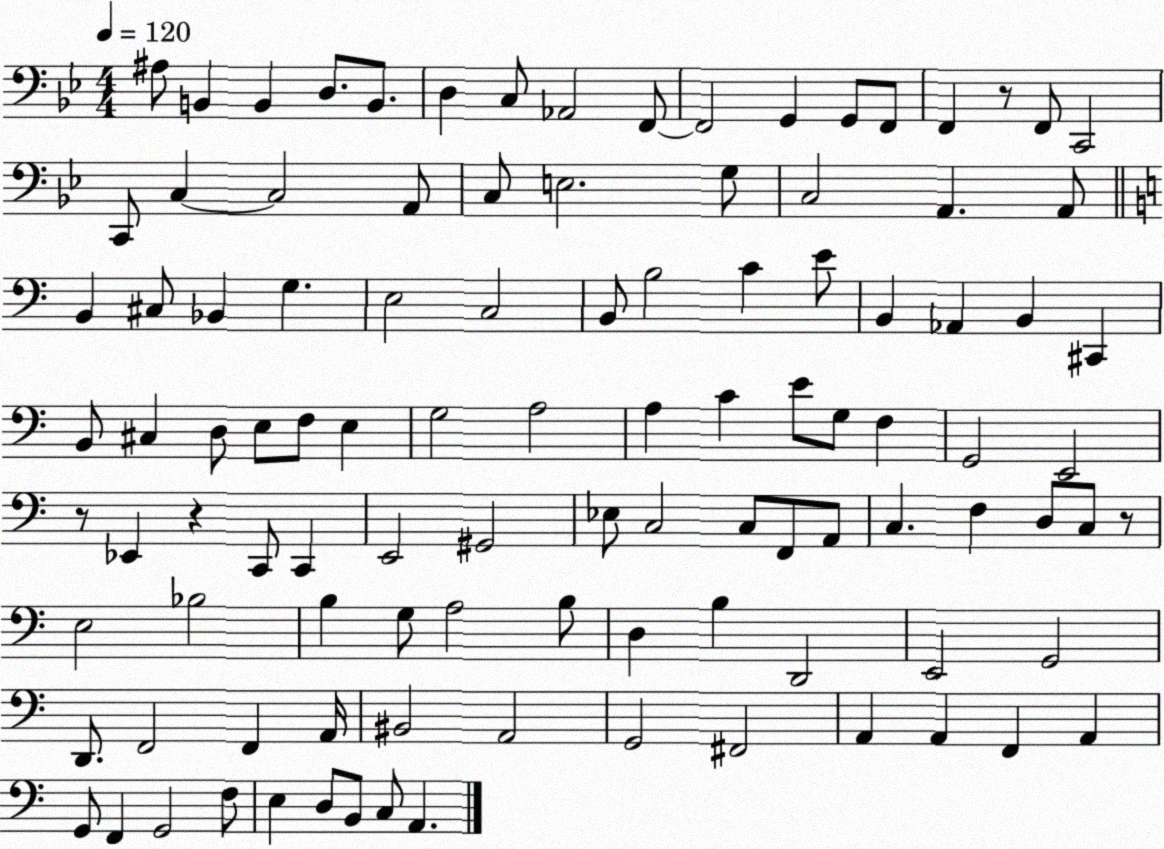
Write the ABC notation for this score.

X:1
T:
M:4/4
L:1/8
Q:1/4=120
K:Bb clef=bass
^A, =B,,2 =B,,2 D,3/2 =B,,3/2 | D,2 C, _A,,4 F,,- | F,,4 G,,2 G,, F,, | F,,2 z F,, C,,4 |
C,, C,2- C,4 A,, | C, =E,6 G, | C,4 A,,3 A,, ||
K:C clef=bass
B,,2 ^C, _B,,2 G,3 | E,4 C,4 | B,, B,4 C2 E | B,,2 _A,,2 B,,2 ^C,,2 |
B,, ^C,2 D, E, F, E,2 | G,4 A,4 | A,2 C2 E G, F,2 | G,,4 E,,4 |
z _E,,2 z2 C,, C,,2 | E,,4 ^G,,4 | _E, C,4 C, F,, A,, | C,3 F,2 D, C, z |
E,4 _B,4 | B,2 G, A,4 B, | D,2 B,2 D,,4 | E,,4 G,,4 |
D,,3/2 F,,4 F,,2 A,,/2 | ^B,,4 A,,4 | G,,4 ^F,,4 | A,,2 A,,2 F,,2 A,,2 |
G,, F,,2 G,,4 F, | E,2 D, B,, C, A,,3 |]